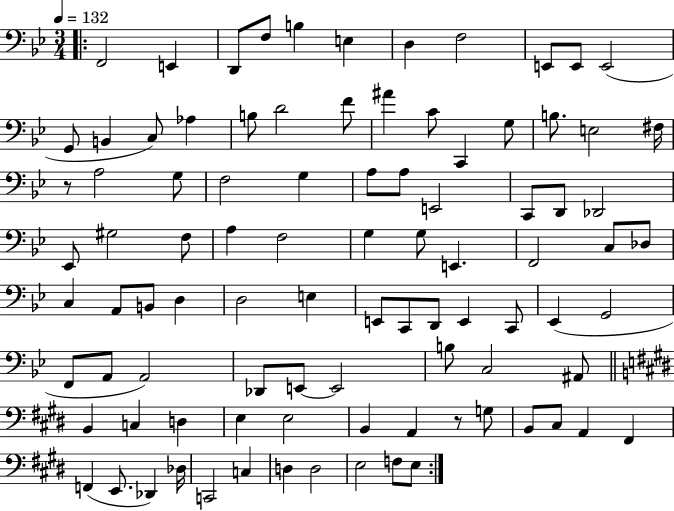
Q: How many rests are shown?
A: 2